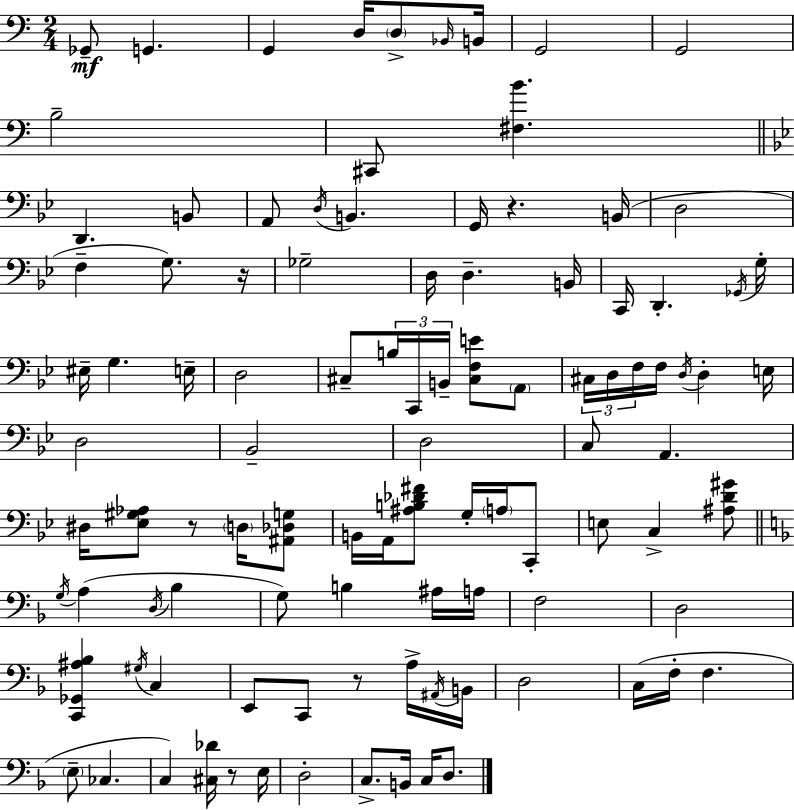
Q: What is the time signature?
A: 2/4